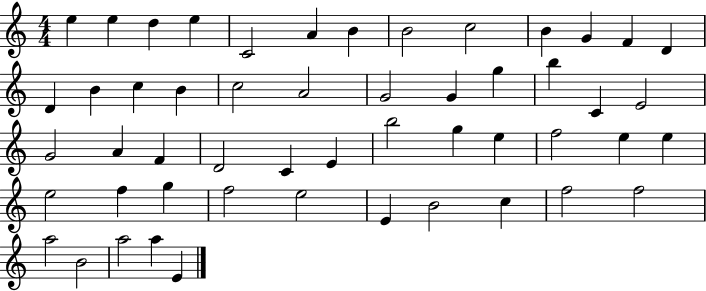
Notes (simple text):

E5/q E5/q D5/q E5/q C4/h A4/q B4/q B4/h C5/h B4/q G4/q F4/q D4/q D4/q B4/q C5/q B4/q C5/h A4/h G4/h G4/q G5/q B5/q C4/q E4/h G4/h A4/q F4/q D4/h C4/q E4/q B5/h G5/q E5/q F5/h E5/q E5/q E5/h F5/q G5/q F5/h E5/h E4/q B4/h C5/q F5/h F5/h A5/h B4/h A5/h A5/q E4/q